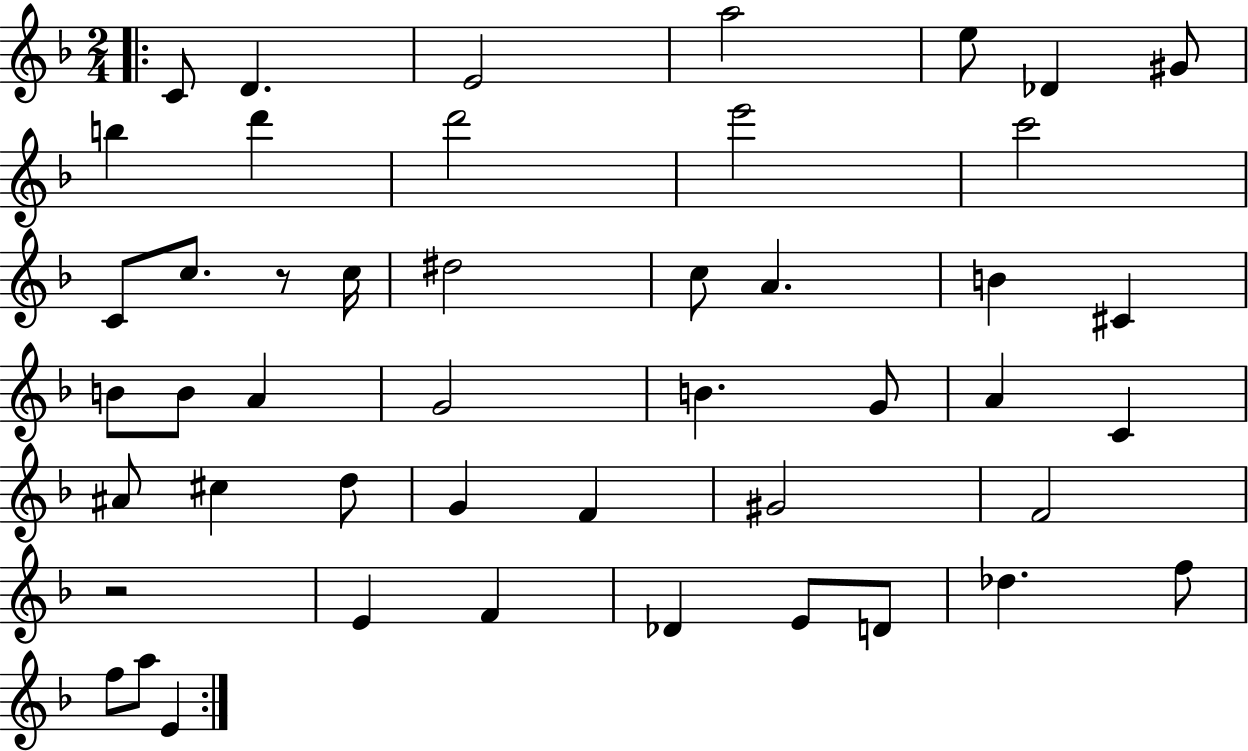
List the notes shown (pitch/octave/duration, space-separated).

C4/e D4/q. E4/h A5/h E5/e Db4/q G#4/e B5/q D6/q D6/h E6/h C6/h C4/e C5/e. R/e C5/s D#5/h C5/e A4/q. B4/q C#4/q B4/e B4/e A4/q G4/h B4/q. G4/e A4/q C4/q A#4/e C#5/q D5/e G4/q F4/q G#4/h F4/h R/h E4/q F4/q Db4/q E4/e D4/e Db5/q. F5/e F5/e A5/e E4/q